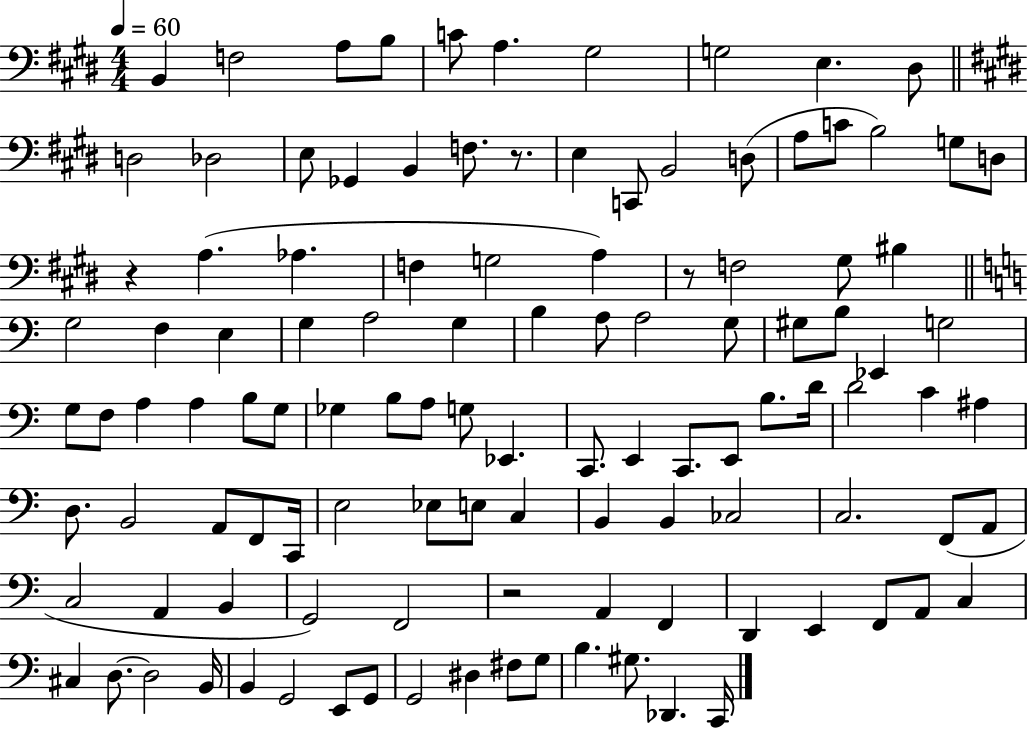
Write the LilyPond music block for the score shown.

{
  \clef bass
  \numericTimeSignature
  \time 4/4
  \key e \major
  \tempo 4 = 60
  b,4 f2 a8 b8 | c'8 a4. gis2 | g2 e4. dis8 | \bar "||" \break \key e \major d2 des2 | e8 ges,4 b,4 f8. r8. | e4 c,8 b,2 d8( | a8 c'8 b2) g8 d8 | \break r4 a4.( aes4. | f4 g2 a4) | r8 f2 gis8 bis4 | \bar "||" \break \key a \minor g2 f4 e4 | g4 a2 g4 | b4 a8 a2 g8 | gis8 b8 ees,4 g2 | \break g8 f8 a4 a4 b8 g8 | ges4 b8 a8 g8 ees,4. | c,8. e,4 c,8. e,8 b8. d'16 | d'2 c'4 ais4 | \break d8. b,2 a,8 f,8 c,16 | e2 ees8 e8 c4 | b,4 b,4 ces2 | c2. f,8( a,8 | \break c2 a,4 b,4 | g,2) f,2 | r2 a,4 f,4 | d,4 e,4 f,8 a,8 c4 | \break cis4 d8.~ d2 b,16 | b,4 g,2 e,8 g,8 | g,2 dis4 fis8 g8 | b4. gis8. des,4. c,16 | \break \bar "|."
}